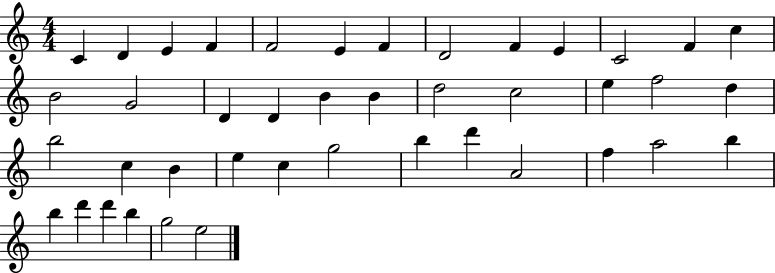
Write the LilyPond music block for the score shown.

{
  \clef treble
  \numericTimeSignature
  \time 4/4
  \key c \major
  c'4 d'4 e'4 f'4 | f'2 e'4 f'4 | d'2 f'4 e'4 | c'2 f'4 c''4 | \break b'2 g'2 | d'4 d'4 b'4 b'4 | d''2 c''2 | e''4 f''2 d''4 | \break b''2 c''4 b'4 | e''4 c''4 g''2 | b''4 d'''4 a'2 | f''4 a''2 b''4 | \break b''4 d'''4 d'''4 b''4 | g''2 e''2 | \bar "|."
}